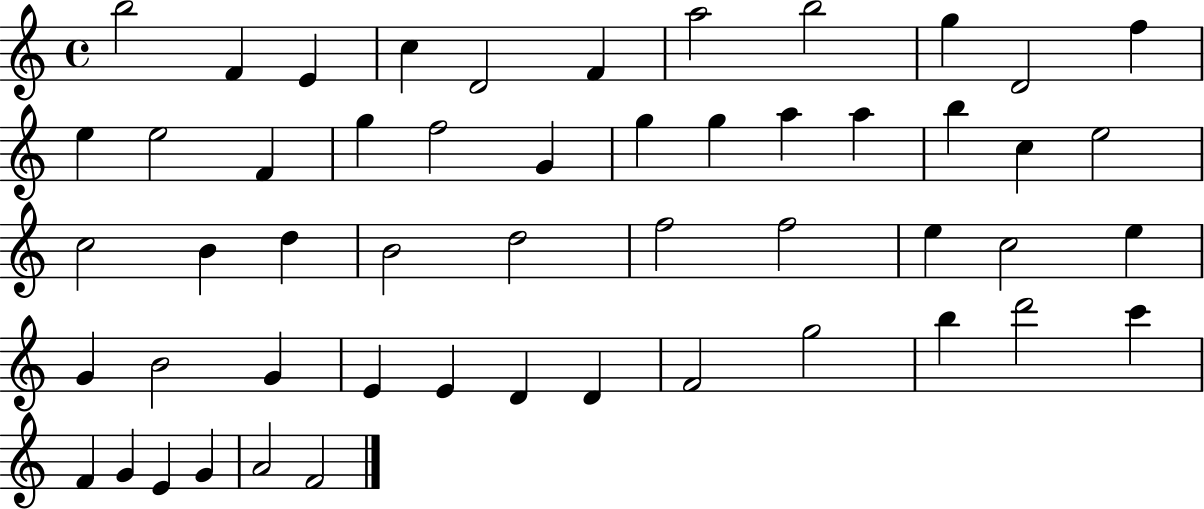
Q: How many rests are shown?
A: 0